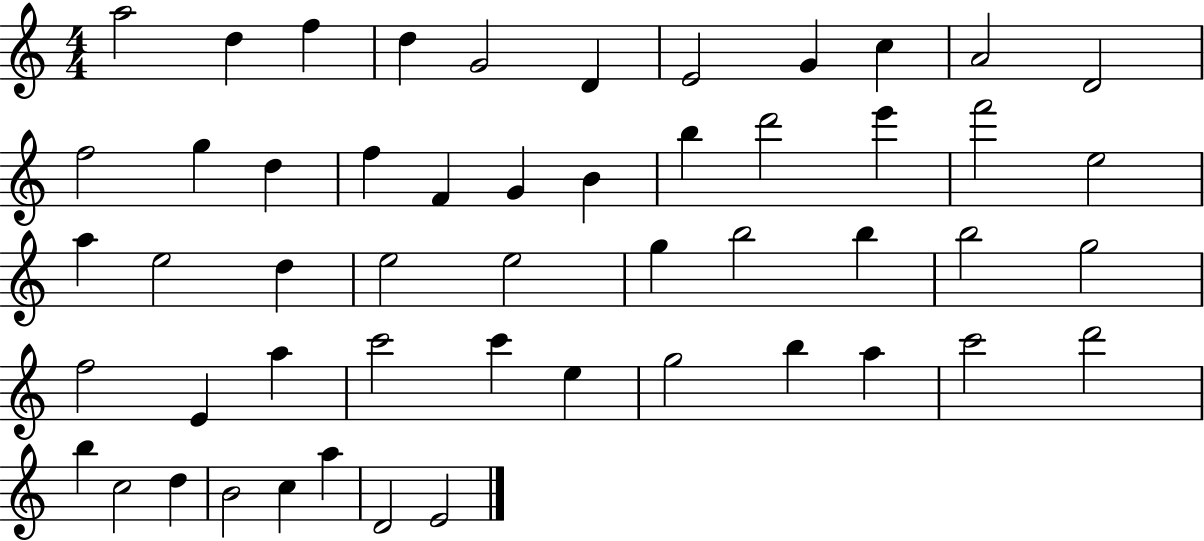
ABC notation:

X:1
T:
M:4/4
L:1/8
K:C
a4 d2 f2 | d2 G4 D2 | E4 G2 c2 | A4 D4 |
f4 g2 d2 | f2 F2 G2 B2 | b2 d'4 e'2 | f'4 e4 |
a2 e4 d2 | e4 e4 | g2 b4 b2 | b4 g4 |
f4 E2 a2 | c'4 c'2 e2 | g4 b2 a2 | c'4 d'4 |
b2 c4 d2 | B4 c2 a2 | D4 E4 |]